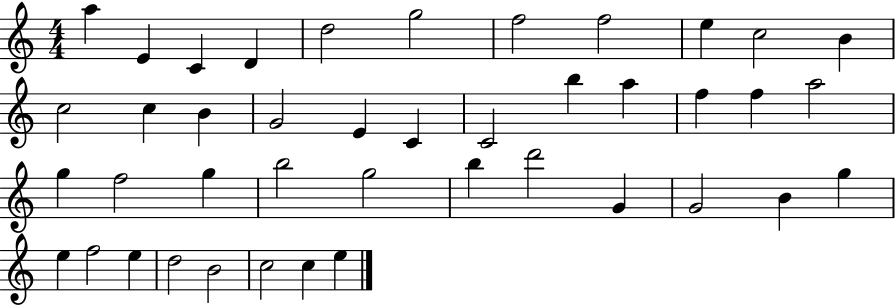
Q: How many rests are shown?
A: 0